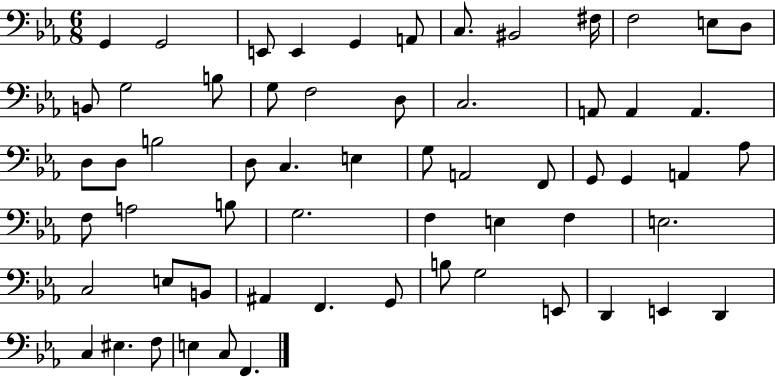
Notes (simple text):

G2/q G2/h E2/e E2/q G2/q A2/e C3/e. B#2/h F#3/s F3/h E3/e D3/e B2/e G3/h B3/e G3/e F3/h D3/e C3/h. A2/e A2/q A2/q. D3/e D3/e B3/h D3/e C3/q. E3/q G3/e A2/h F2/e G2/e G2/q A2/q Ab3/e F3/e A3/h B3/e G3/h. F3/q E3/q F3/q E3/h. C3/h E3/e B2/e A#2/q F2/q. G2/e B3/e G3/h E2/e D2/q E2/q D2/q C3/q E#3/q. F3/e E3/q C3/e F2/q.